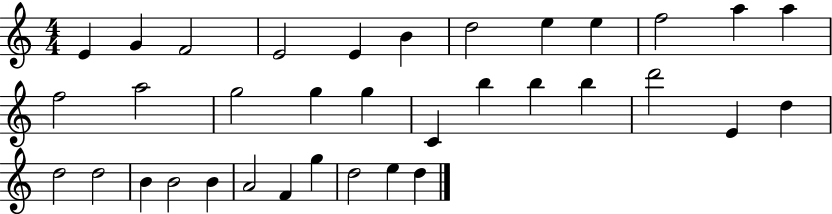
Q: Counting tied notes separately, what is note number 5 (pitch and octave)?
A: E4